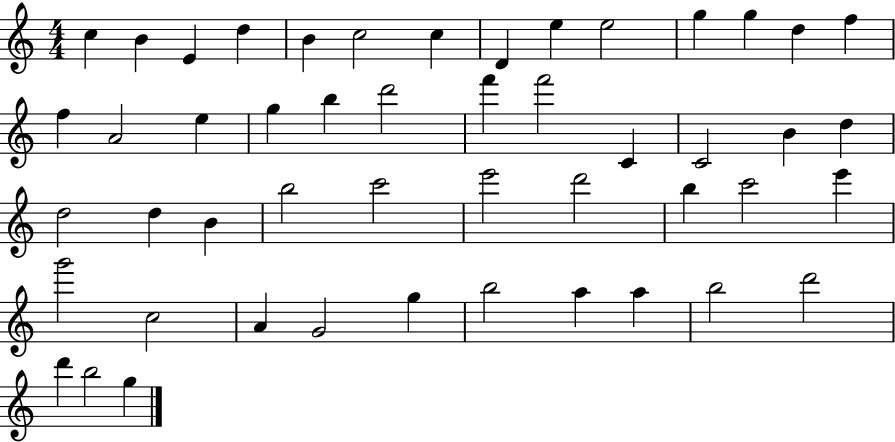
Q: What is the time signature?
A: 4/4